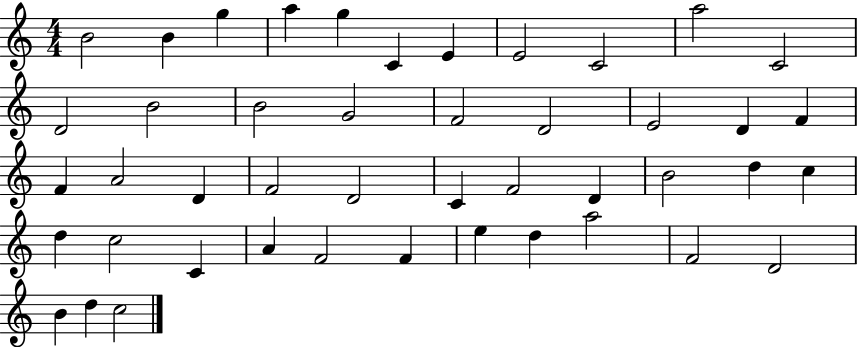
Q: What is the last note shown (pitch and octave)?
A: C5